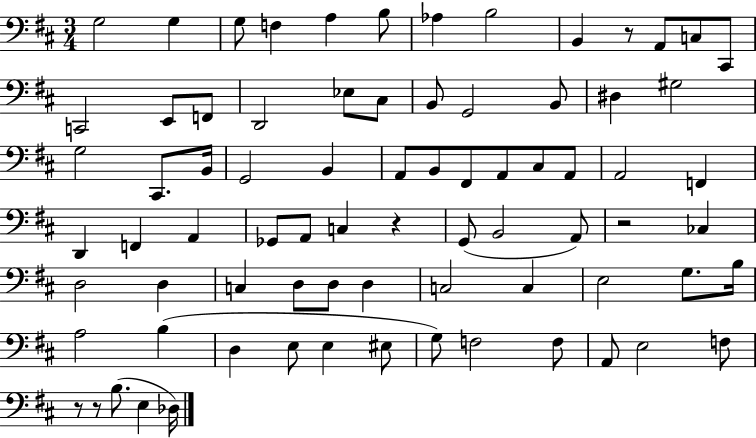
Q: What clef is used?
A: bass